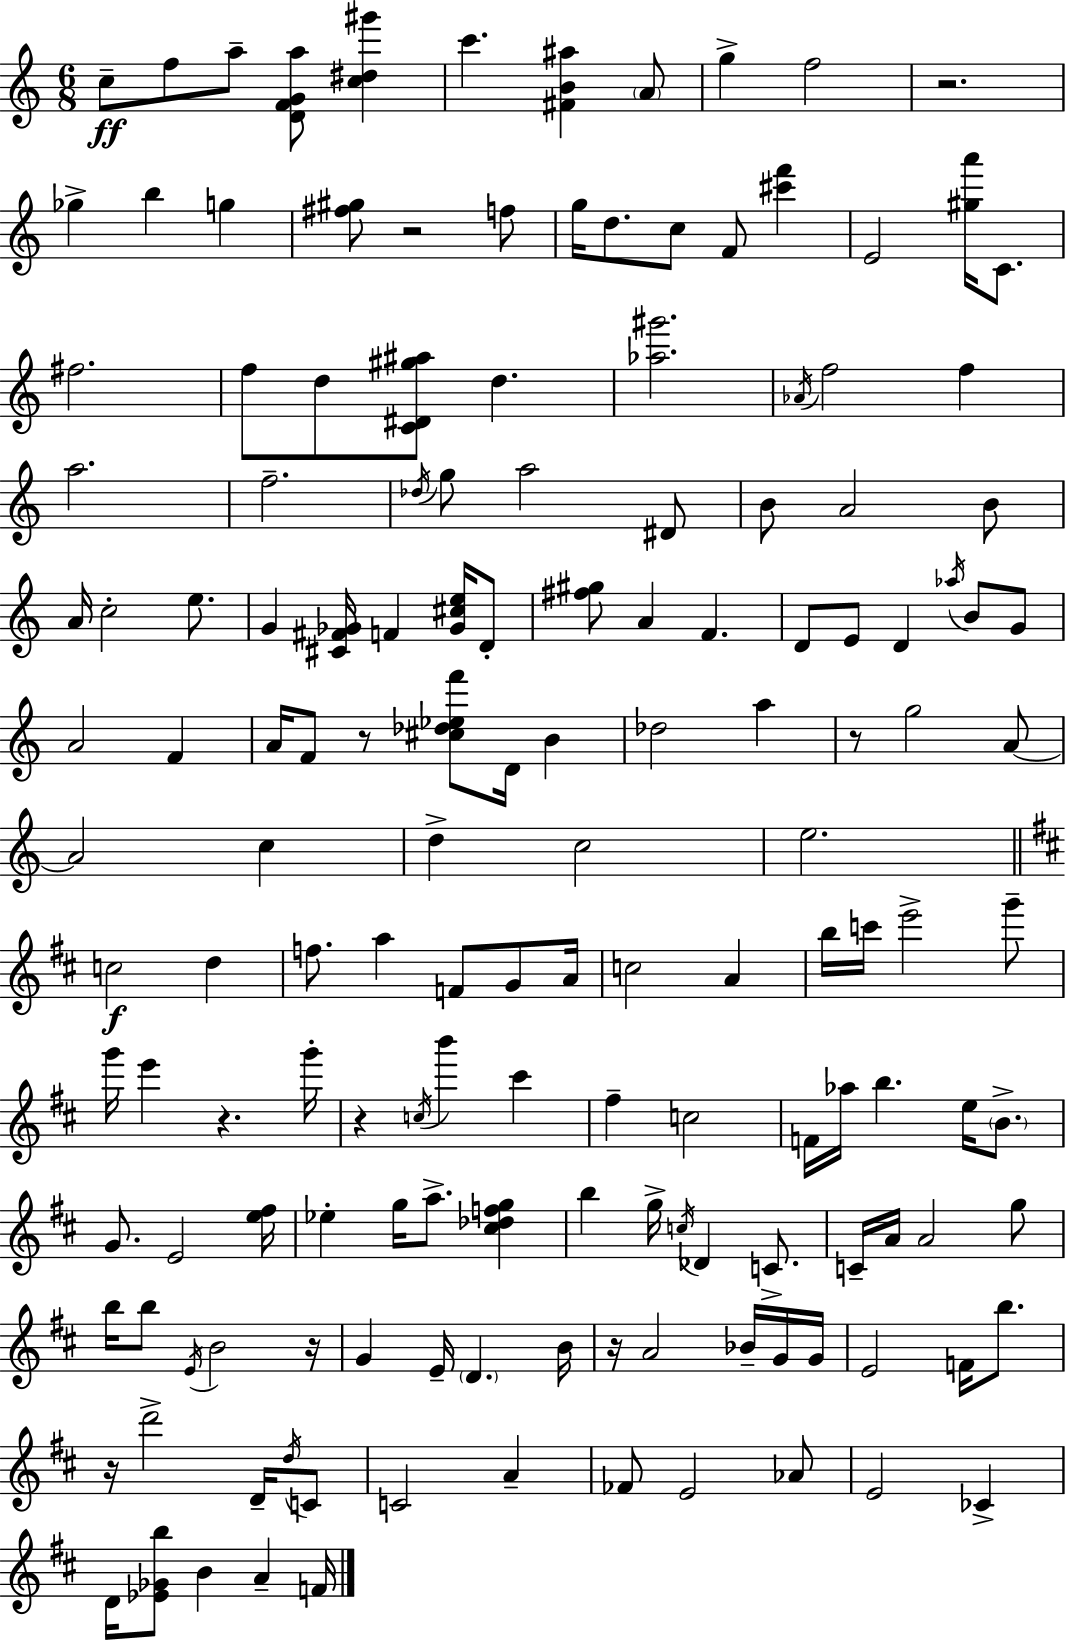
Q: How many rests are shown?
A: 9